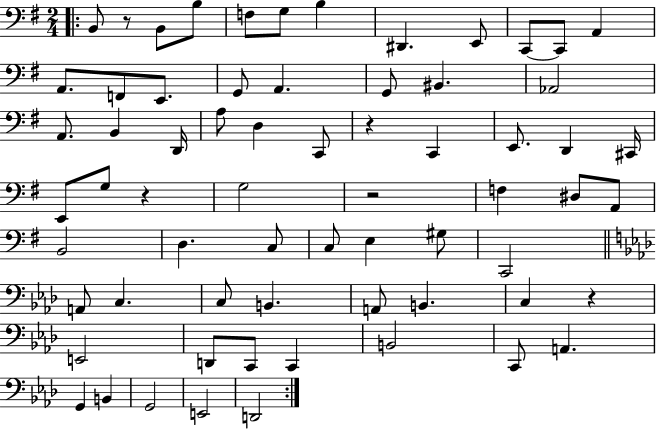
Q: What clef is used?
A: bass